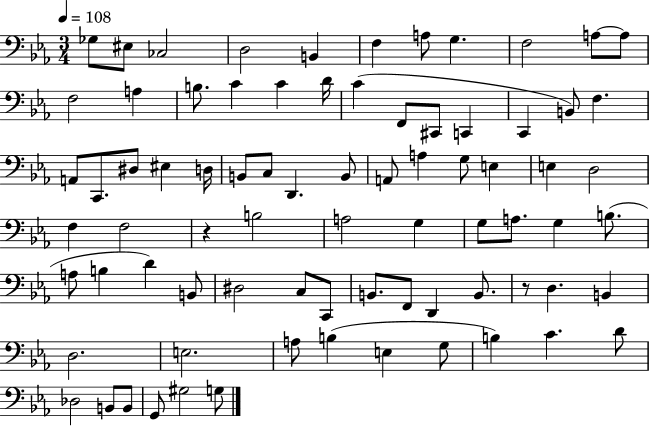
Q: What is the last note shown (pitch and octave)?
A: G3